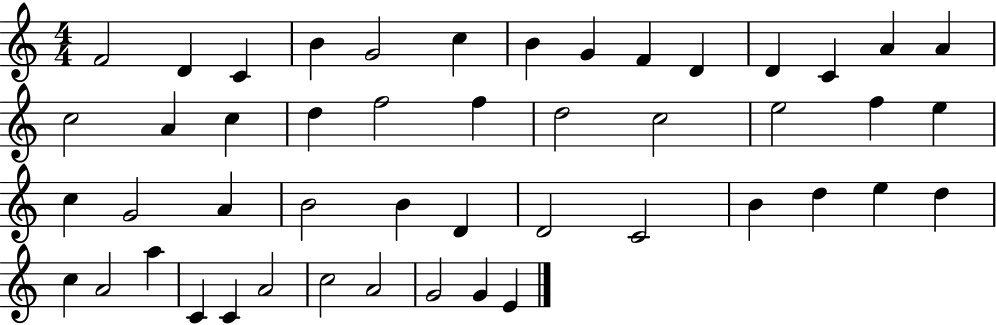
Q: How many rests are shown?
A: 0